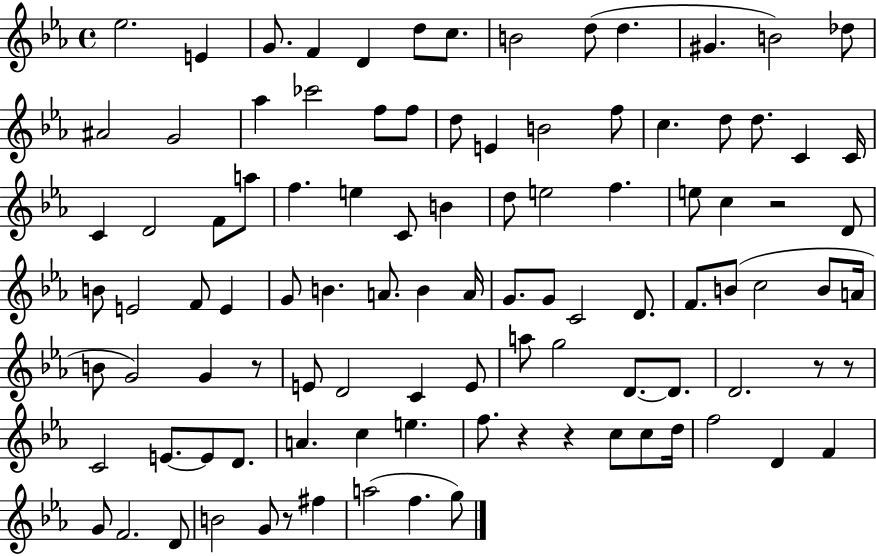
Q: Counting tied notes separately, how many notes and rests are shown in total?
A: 102